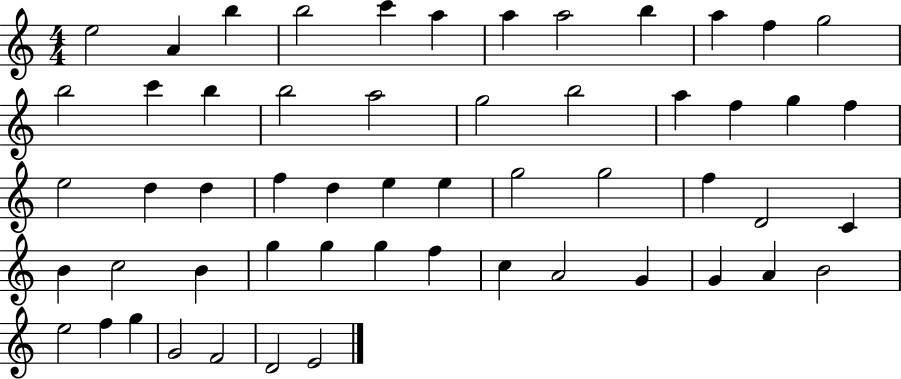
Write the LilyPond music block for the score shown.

{
  \clef treble
  \numericTimeSignature
  \time 4/4
  \key c \major
  e''2 a'4 b''4 | b''2 c'''4 a''4 | a''4 a''2 b''4 | a''4 f''4 g''2 | \break b''2 c'''4 b''4 | b''2 a''2 | g''2 b''2 | a''4 f''4 g''4 f''4 | \break e''2 d''4 d''4 | f''4 d''4 e''4 e''4 | g''2 g''2 | f''4 d'2 c'4 | \break b'4 c''2 b'4 | g''4 g''4 g''4 f''4 | c''4 a'2 g'4 | g'4 a'4 b'2 | \break e''2 f''4 g''4 | g'2 f'2 | d'2 e'2 | \bar "|."
}